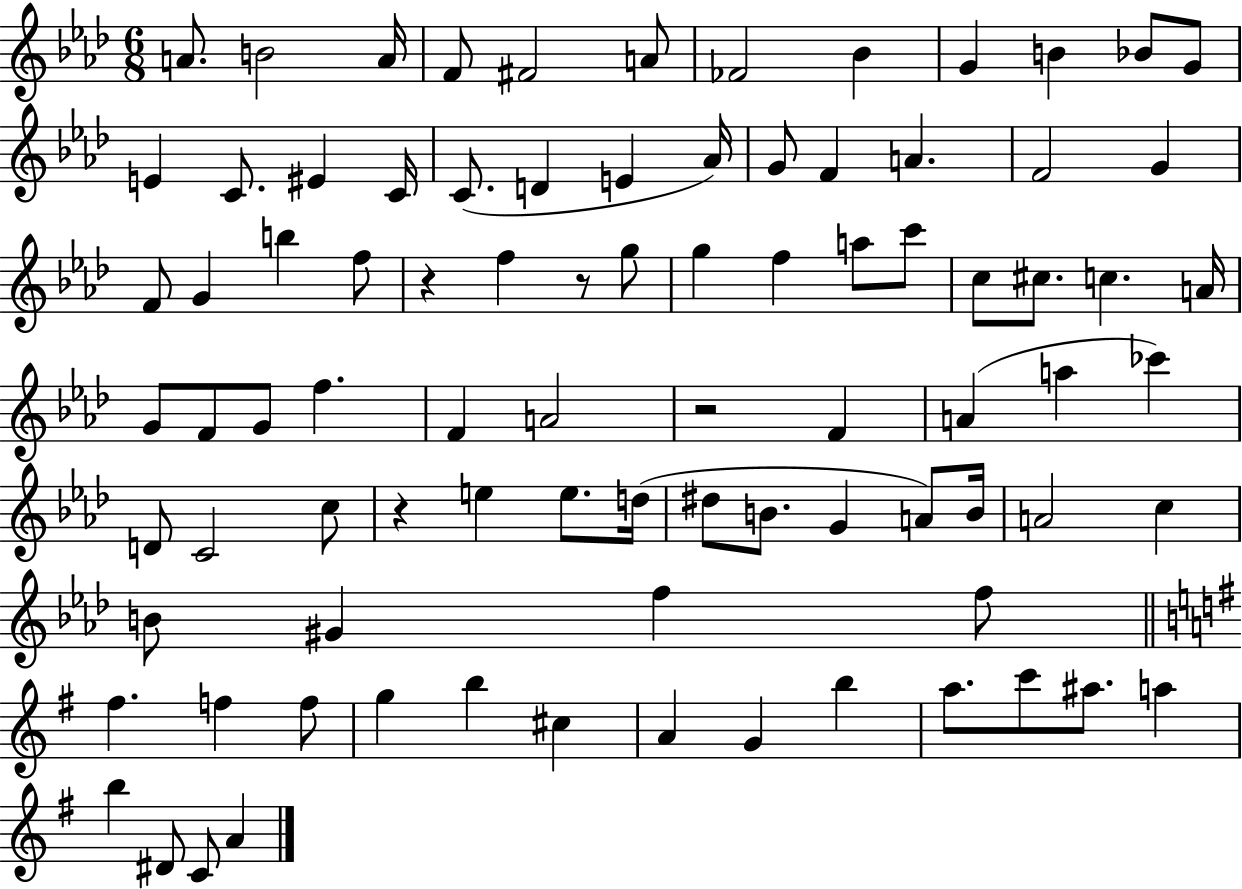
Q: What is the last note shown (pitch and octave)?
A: A4